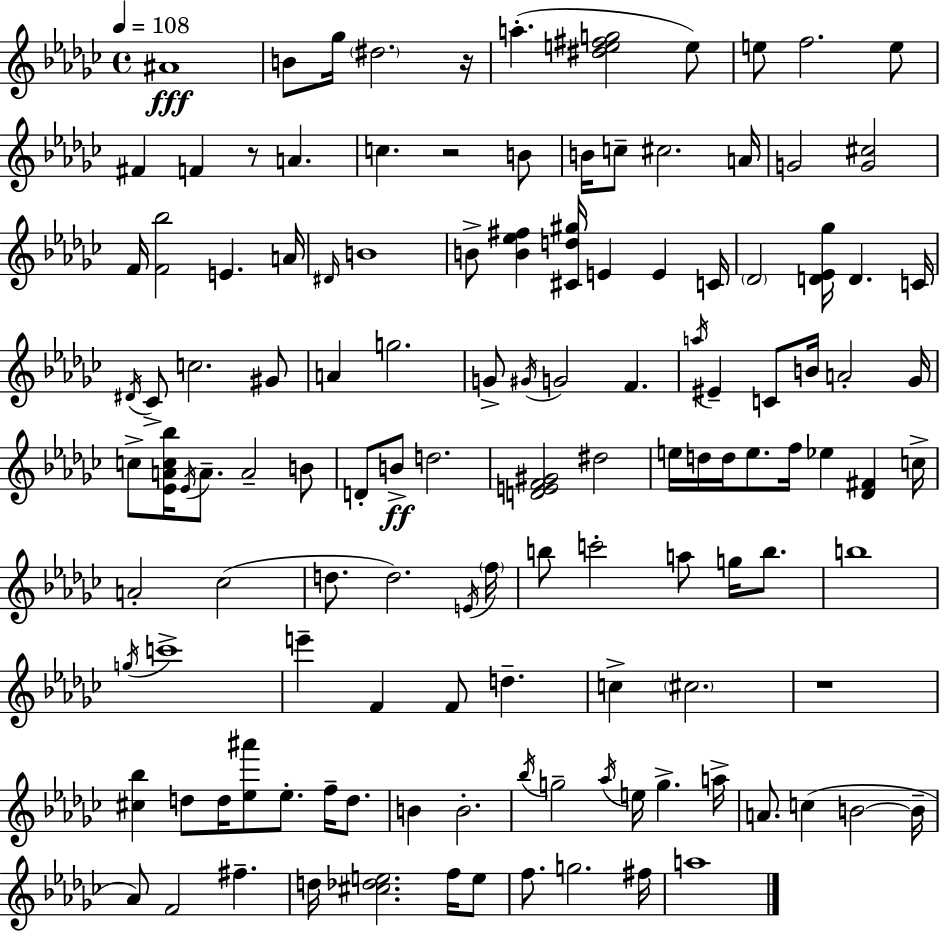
A#4/w B4/e Gb5/s D#5/h. R/s A5/q. [D#5,E5,F#5,G5]/h E5/e E5/e F5/h. E5/e F#4/q F4/q R/e A4/q. C5/q. R/h B4/e B4/s C5/e C#5/h. A4/s G4/h [G4,C#5]/h F4/s [F4,Bb5]/h E4/q. A4/s {D#4/s} B4/w B4/e [B4,Eb5,F#5]/q [C#4,D5,G#5]/s E4/q E4/q C4/s Db4/h [D4,Eb4,Gb5]/s D4/q. C4/s {D#4/s} Cb4/e C5/h. G#4/e A4/q G5/h. G4/e {G#4/s} G4/h F4/q. {A5/s} E#4/q C4/e B4/s A4/h Gb4/s C5/e [Eb4,A4,C5,Bb5]/s {Eb4/s} A4/e. A4/h B4/e D4/e B4/e D5/h. [D4,E4,F4,G#4]/h D#5/h E5/s D5/s D5/s E5/e. F5/s Eb5/q [Db4,F#4]/q C5/s A4/h Cb5/h D5/e. D5/h. {E4/s} F5/s B5/e C6/h A5/e G5/s B5/e. B5/w {G5/s} C6/w E6/q F4/q F4/e D5/q. C5/q C#5/h. R/w [C#5,Bb5]/q D5/e D5/s [Eb5,A#6]/e Eb5/e. F5/s D5/e. B4/q B4/h. {Bb5/s} G5/h {Ab5/s} E5/s G5/q. A5/s A4/e. C5/q B4/h B4/s Ab4/e F4/h F#5/q. D5/s [C#5,Db5,E5]/h. F5/s E5/e F5/e. G5/h. F#5/s A5/w